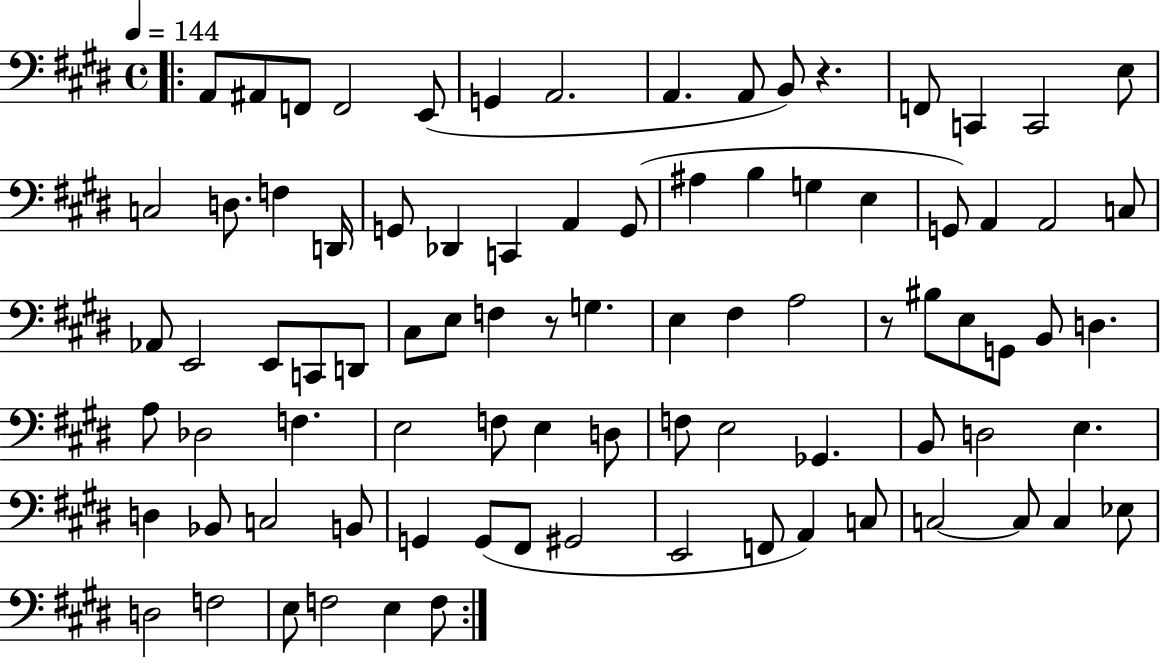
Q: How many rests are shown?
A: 3